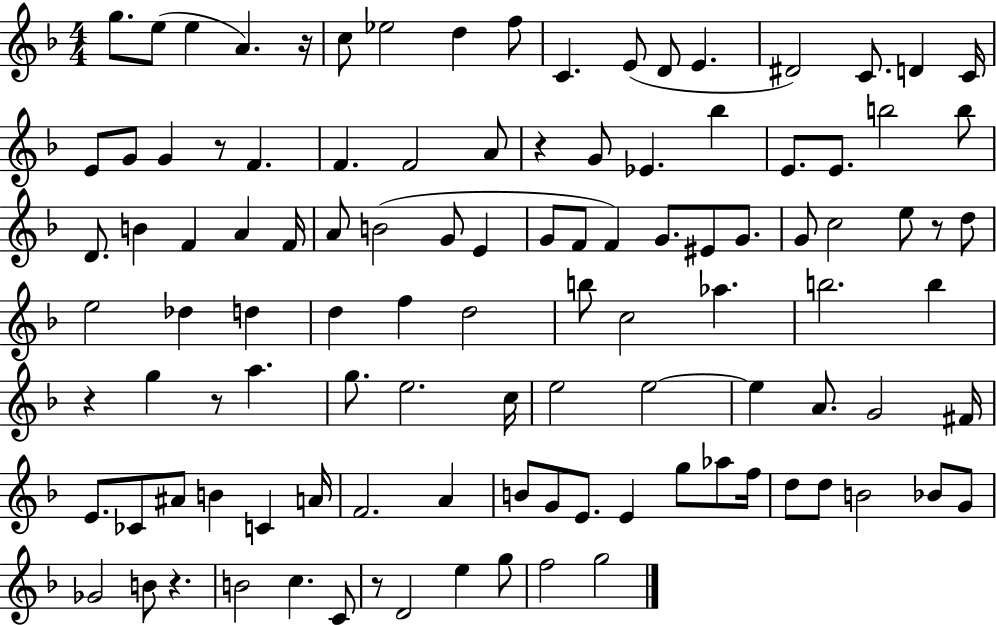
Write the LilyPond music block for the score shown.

{
  \clef treble
  \numericTimeSignature
  \time 4/4
  \key f \major
  g''8. e''8( e''4 a'4.) r16 | c''8 ees''2 d''4 f''8 | c'4. e'8( d'8 e'4. | dis'2) c'8. d'4 c'16 | \break e'8 g'8 g'4 r8 f'4. | f'4. f'2 a'8 | r4 g'8 ees'4. bes''4 | e'8. e'8. b''2 b''8 | \break d'8. b'4 f'4 a'4 f'16 | a'8 b'2( g'8 e'4 | g'8 f'8 f'4) g'8. eis'8 g'8. | g'8 c''2 e''8 r8 d''8 | \break e''2 des''4 d''4 | d''4 f''4 d''2 | b''8 c''2 aes''4. | b''2. b''4 | \break r4 g''4 r8 a''4. | g''8. e''2. c''16 | e''2 e''2~ | e''4 a'8. g'2 fis'16 | \break e'8. ces'8 ais'8 b'4 c'4 a'16 | f'2. a'4 | b'8 g'8 e'8. e'4 g''8 aes''8 f''16 | d''8 d''8 b'2 bes'8 g'8 | \break ges'2 b'8 r4. | b'2 c''4. c'8 | r8 d'2 e''4 g''8 | f''2 g''2 | \break \bar "|."
}